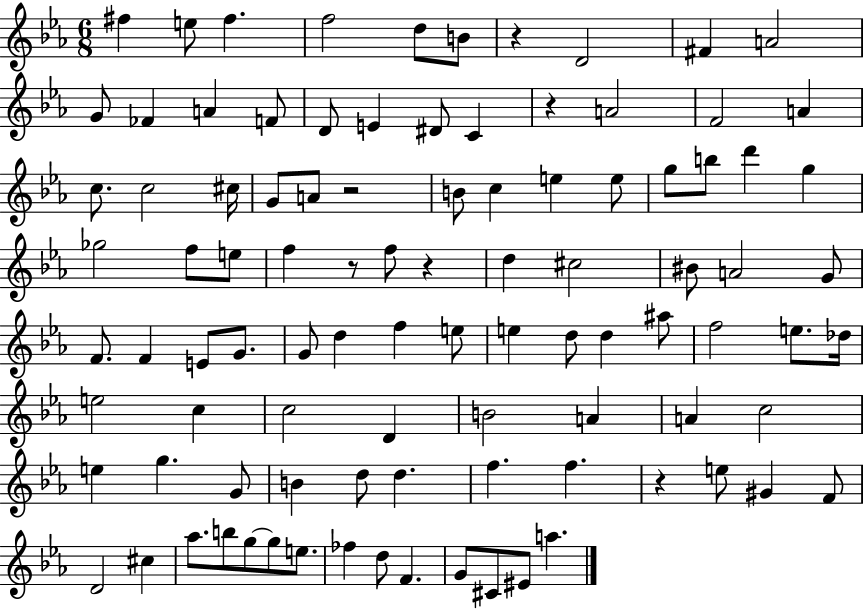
X:1
T:
M:6/8
L:1/8
K:Eb
^f2 =e ^f3 | f4 d =B | z2 D4 | ^F2 =A4 |
G _F2 =A2 =F | D =E2 ^D C2 | z2 =A4 | F4 =A2 |
c3/2 c4 ^c/2 | G =A z4 | =B c2 =e2 =e | g =b d'2 g2 |
_g4 f =e | f2 z f z2 | d2 ^c4 | ^B =A4 G |
F3/2 F2 =E G3/2 | G d2 f2 =e | =e2 d d2 ^a | f4 =e3/2 _d/2 |
=e4 c2 | c4 D2 | =B4 =A2 | =A2 c4 |
=e2 g3 G | =B2 d d3 | f3 f3 | z2 =e ^G2 F |
D4 ^c2 | a3/2 =b g- g =e3/2 | _f2 d =F3 | G ^C ^E =a3 |]